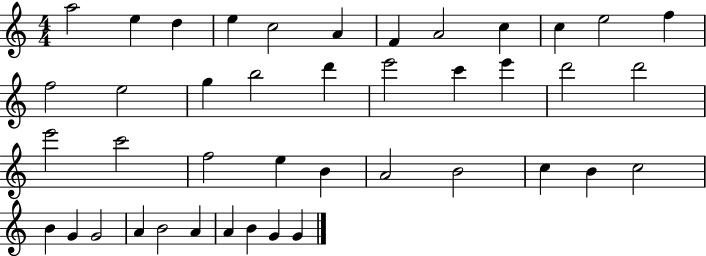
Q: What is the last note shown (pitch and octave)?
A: G4